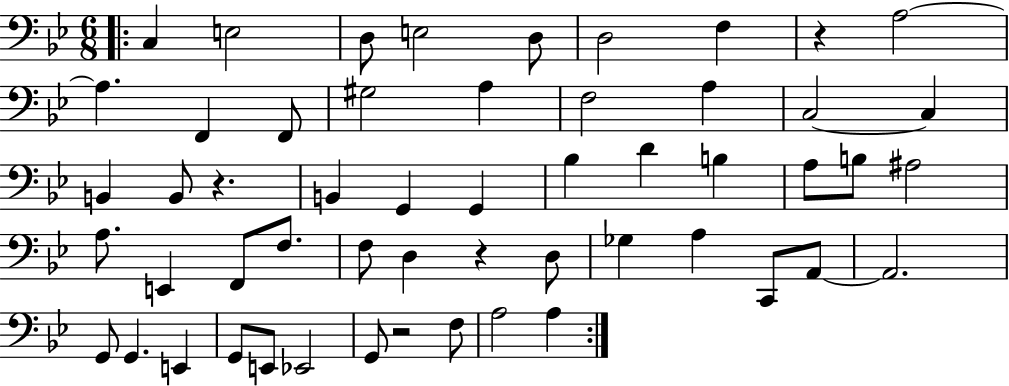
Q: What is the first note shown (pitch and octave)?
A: C3